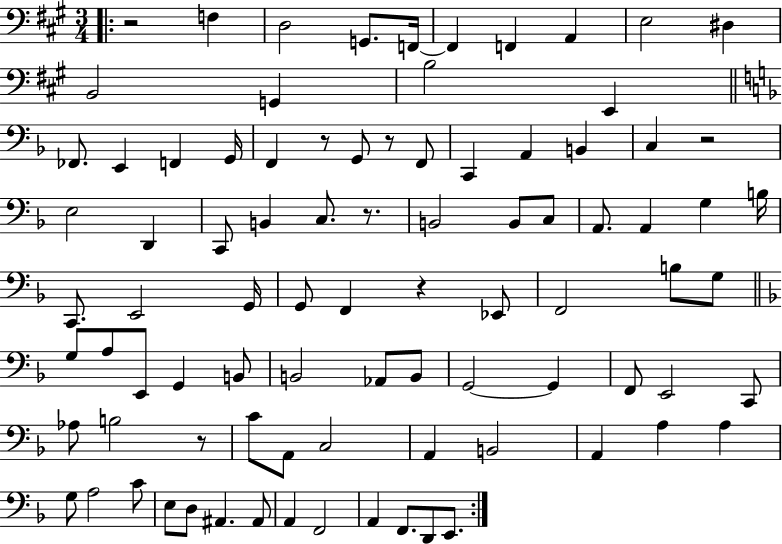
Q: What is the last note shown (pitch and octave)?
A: E2